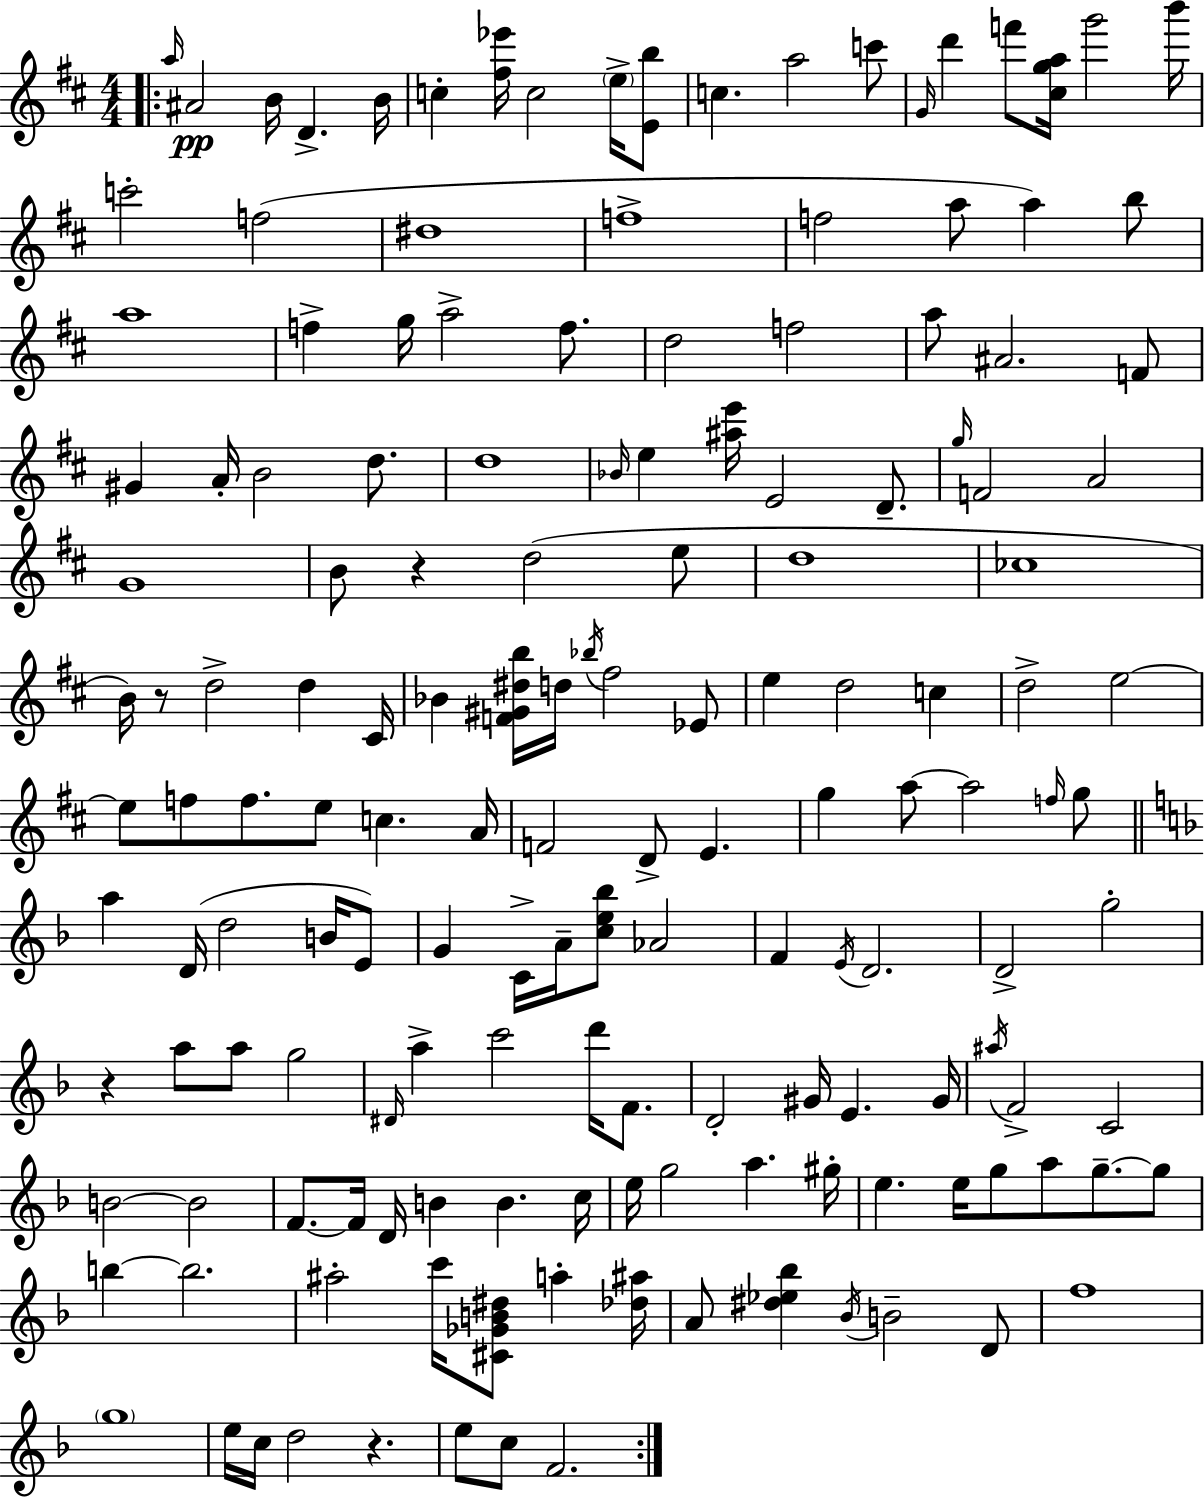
{A5/s} A#4/h B4/s D4/q. B4/s C5/q [F#5,Eb6]/s C5/h E5/s [E4,B5]/e C5/q. A5/h C6/e {G4/s} D6/q F6/e [C#5,G5,A5]/s G6/h B6/s C6/h F5/h D#5/w F5/w F5/h A5/e A5/q B5/e A5/w F5/q G5/s A5/h F5/e. D5/h F5/h A5/e A#4/h. F4/e G#4/q A4/s B4/h D5/e. D5/w {Bb4/s} E5/q [A#5,E6]/s E4/h D4/e. {G5/s} F4/h A4/h G4/w B4/e R/q D5/h E5/e D5/w Cb5/w B4/s R/e D5/h D5/q C#4/s Bb4/q [F4,G#4,D#5,B5]/s D5/s {Bb5/s} F#5/h Eb4/e E5/q D5/h C5/q D5/h E5/h E5/e F5/e F5/e. E5/e C5/q. A4/s F4/h D4/e E4/q. G5/q A5/e A5/h {F5/s} G5/e A5/q D4/s D5/h B4/s E4/e G4/q C4/s A4/s [C5,E5,Bb5]/e Ab4/h F4/q {E4/s} D4/h. D4/h G5/h R/q A5/e A5/e G5/h {D#4/s} A5/q C6/h D6/s F4/e. D4/h G#4/s E4/q. G#4/s {A#5/s} F4/h C4/h B4/h B4/h F4/e. F4/s D4/s B4/q B4/q. C5/s E5/s G5/h A5/q. G#5/s E5/q. E5/s G5/e A5/e G5/e. G5/e B5/q B5/h. A#5/h C6/s [C#4,Gb4,B4,D#5]/e A5/q [Db5,A#5]/s A4/e [D#5,Eb5,Bb5]/q {Bb4/s} B4/h D4/e F5/w G5/w E5/s C5/s D5/h R/q. E5/e C5/e F4/h.